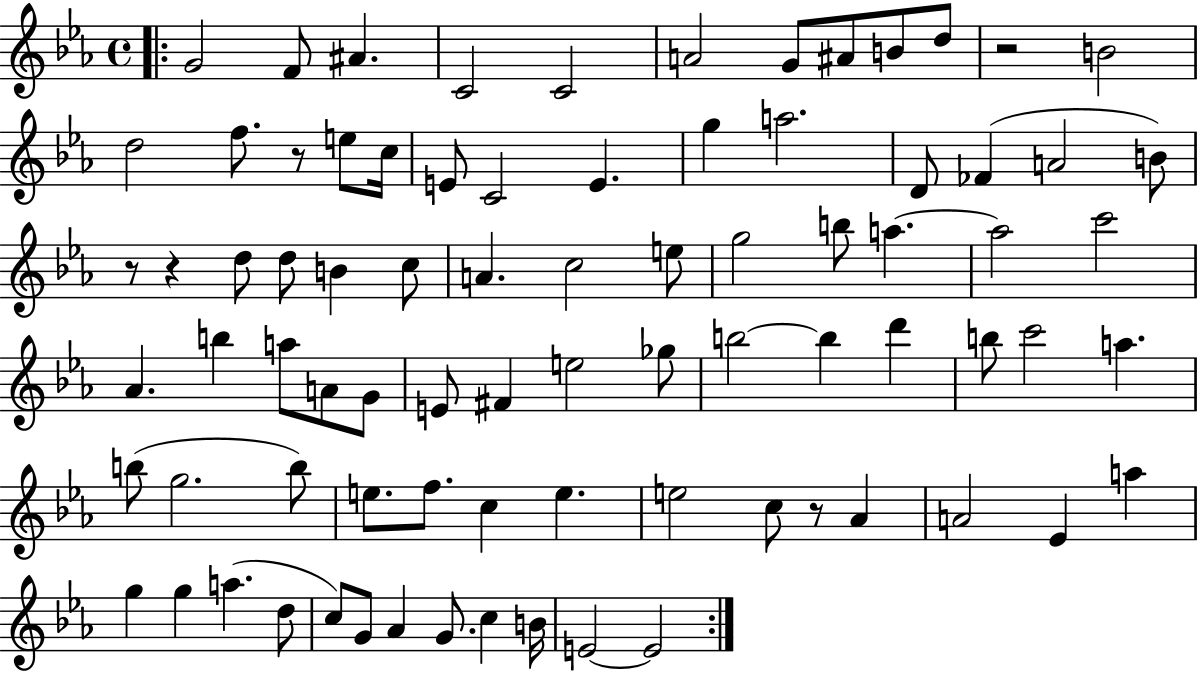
G4/h F4/e A#4/q. C4/h C4/h A4/h G4/e A#4/e B4/e D5/e R/h B4/h D5/h F5/e. R/e E5/e C5/s E4/e C4/h E4/q. G5/q A5/h. D4/e Fb4/q A4/h B4/e R/e R/q D5/e D5/e B4/q C5/e A4/q. C5/h E5/e G5/h B5/e A5/q. A5/h C6/h Ab4/q. B5/q A5/e A4/e G4/e E4/e F#4/q E5/h Gb5/e B5/h B5/q D6/q B5/e C6/h A5/q. B5/e G5/h. B5/e E5/e. F5/e. C5/q E5/q. E5/h C5/e R/e Ab4/q A4/h Eb4/q A5/q G5/q G5/q A5/q. D5/e C5/e G4/e Ab4/q G4/e. C5/q B4/s E4/h E4/h